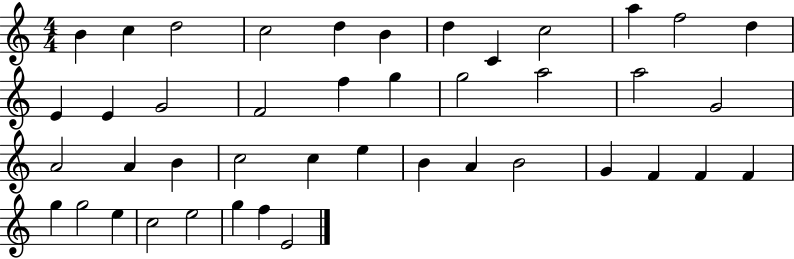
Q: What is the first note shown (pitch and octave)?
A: B4